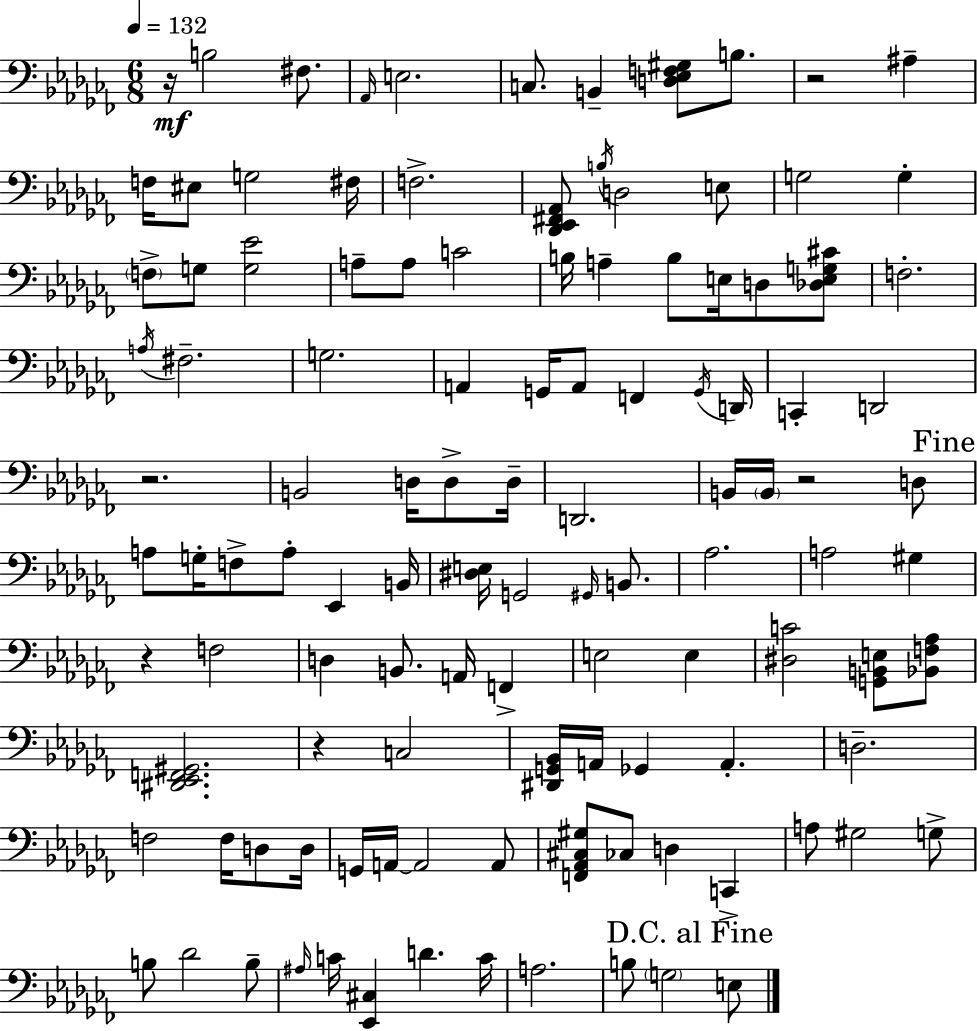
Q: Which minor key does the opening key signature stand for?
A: Ab minor